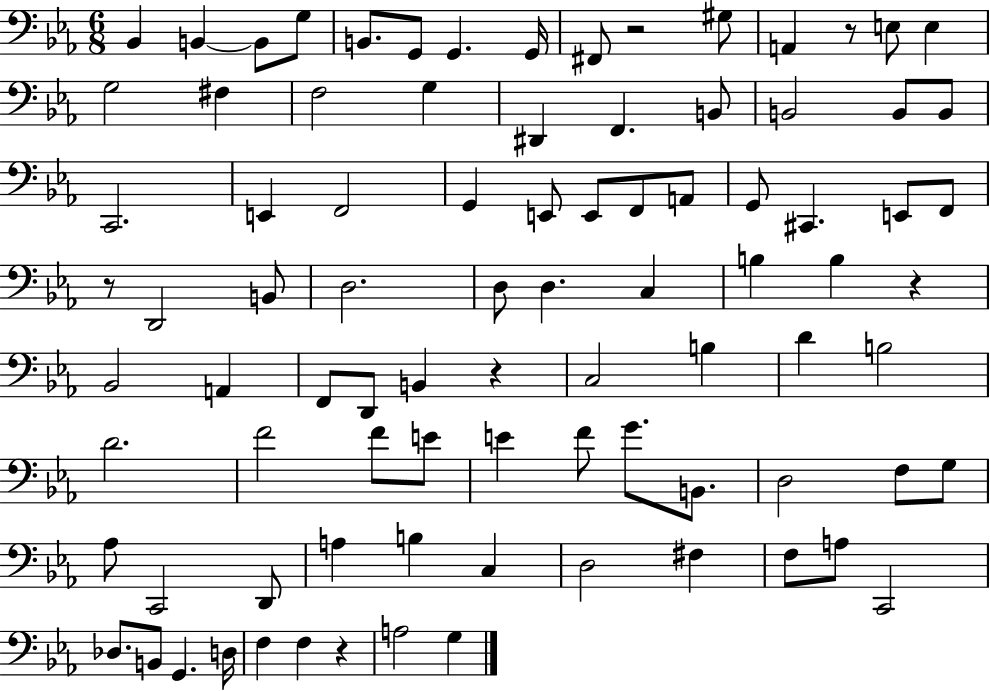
X:1
T:
M:6/8
L:1/8
K:Eb clef=bass
B,,2 =B,,2- =B,, G, | =B,,3/2 G,, G,,3 G,,/2 | ^F,, z4 ^G, | =A,,2 z =E, =E,2 |
G,4 ^F,2 | F,4 G,2 | ^D,,2 F,,3 =B,, | =B,,4 =B,, =B,, |
C,,6 | =E,,2 F,,4 | G,,2 =E,, =E,, F,, =A,, | G,, ^C,,3 =E,, F,, |
z D,,4 =B,, | D,6 | D, D,3 C,2 | =B,2 =B,2 z2 |
B,,4 =A,,2 | F,, D,, =B,,2 z2 | C,4 =B,2 | D2 =B,4 |
D6 | F4 F =E | =E2 F G3/2 =B,,3/2 | D,4 F, G, |
A, C,,4 D,, | =A,2 =B,2 C,2 | D,4 ^F,2 | F, =A, C,,4 |
_D,3/2 =B,, G,,3 =D,/2 | F,2 F,2 z2 | =A,4 G,2 |]